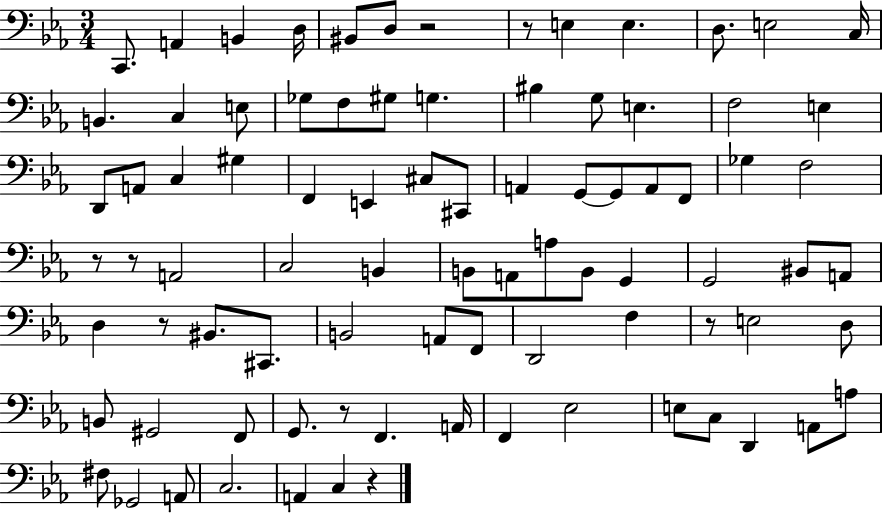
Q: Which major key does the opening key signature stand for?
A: Eb major